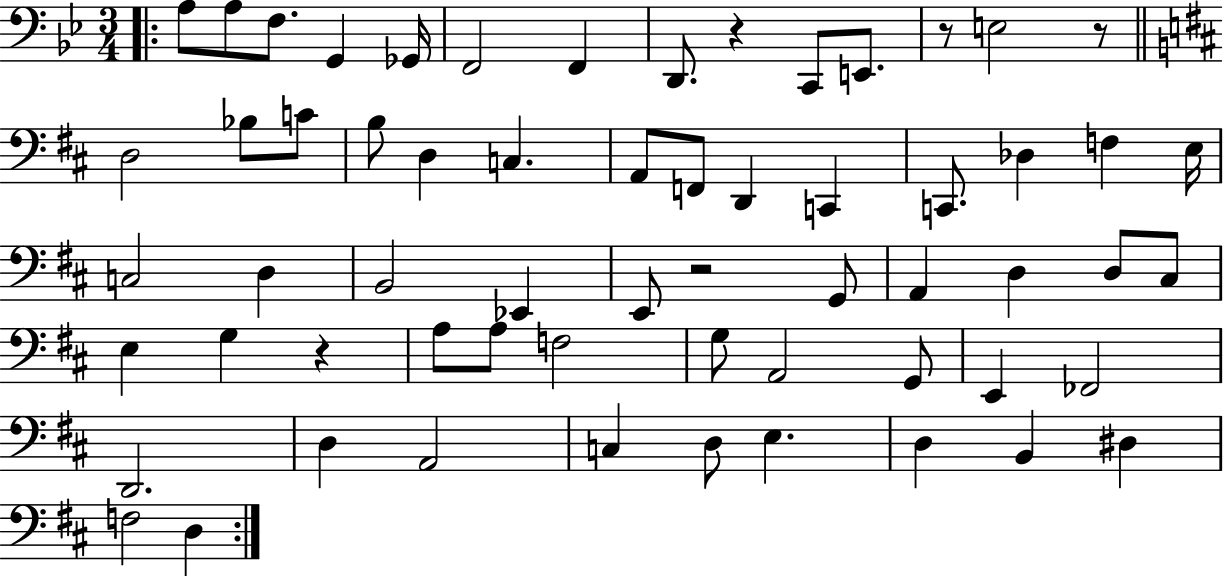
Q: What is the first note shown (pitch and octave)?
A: A3